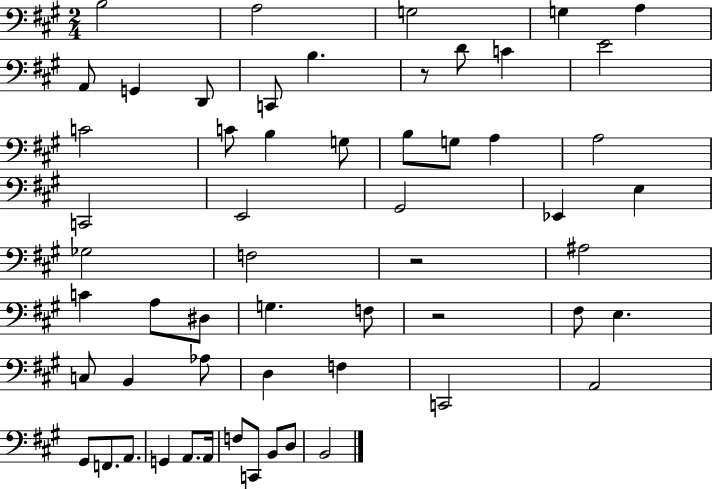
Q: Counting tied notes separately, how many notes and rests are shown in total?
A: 57